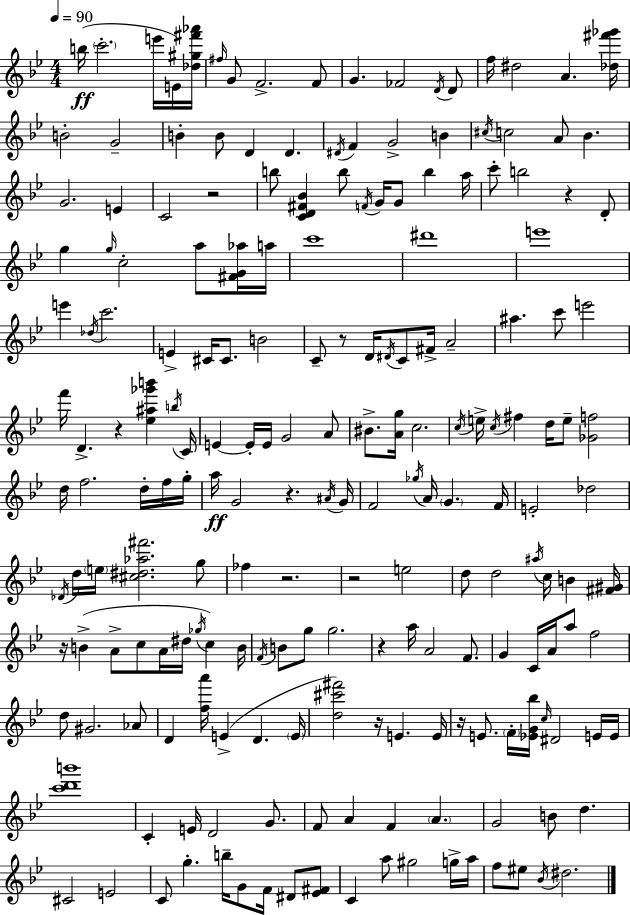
B5/s C6/h. E6/s E4/s [Db5,G#5,F#6,Ab6]/s {F#5/s} G4/e F4/h. F4/e G4/q. Fb4/h {D4/s} D4/e F5/s D#5/h A4/q. [Db5,F#6,Gb6]/s B4/h G4/h B4/q B4/e D4/q D4/q. {D#4/s} F4/q G4/h B4/q {C#5/s} C5/h A4/e Bb4/q. G4/h. E4/q C4/h R/h B5/e [C4,D4,F#4,Bb4]/q B5/e {F4/s} G4/s G4/e B5/q A5/s C6/e B5/h R/q D4/e G5/q {G5/s} C5/h A5/e [F#4,G4,Ab5]/s A5/s C6/w D#6/w E6/w E6/q {Db5/s} C6/h. E4/q C#4/s C#4/e. B4/h C4/e R/e D4/s {D#4/s} C4/e F#4/s A4/h A#5/q. C6/e E6/h F6/s D4/q. R/q [Eb5,A#5,Gb6,B6]/q {B5/s} C4/s E4/q E4/s E4/s G4/h A4/e B#4/e. [A4,G5]/s C5/h. {C5/s} E5/s {C5/s} F#5/q D5/s E5/e [Gb4,F5]/h D5/s F5/h. D5/s F5/s G5/s A5/s G4/h R/q. {A#4/s} G4/s F4/h {Gb5/s} A4/s G4/q. F4/s E4/h Db5/h {Db4/s} D5/s E5/s [C#5,D#5,Ab5,F#6]/h. G5/e Fb5/q R/h. R/h E5/h D5/e D5/h {A#5/s} C5/s B4/q [F#4,G#4]/s R/s B4/q A4/e C5/e A4/s D#5/s {Gb5/s} C5/q B4/s {F4/s} B4/e G5/e G5/h. R/q A5/s A4/h F4/e. G4/q C4/s A4/s A5/e F5/h D5/e G#4/h. Ab4/e D4/q [F5,A6]/s E4/q D4/q. E4/s [D5,C#6,F#6]/h R/s E4/q. E4/s R/s E4/e. F4/s [Eb4,G4,Bb5]/s {C5/s} D#4/h E4/s E4/s [C6,D6,B6]/w C4/q E4/s D4/h G4/e. F4/e A4/q F4/q A4/q. G4/h B4/e D5/q. C#4/h E4/h C4/e G5/q. B5/s G4/e F4/s D#4/e [Eb4,F#4]/e C4/q A5/e G#5/h G5/s A5/s F5/e E#5/e {Bb4/s} D#5/h.